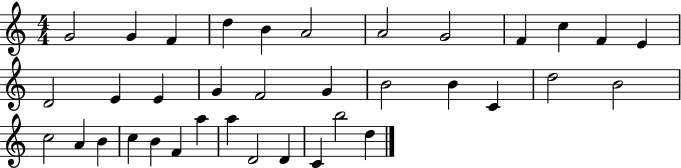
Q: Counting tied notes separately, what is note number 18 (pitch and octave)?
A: G4